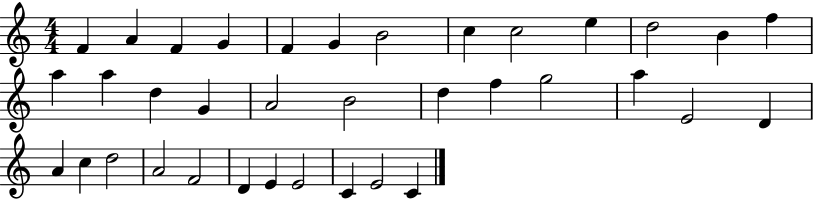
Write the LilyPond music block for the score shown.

{
  \clef treble
  \numericTimeSignature
  \time 4/4
  \key c \major
  f'4 a'4 f'4 g'4 | f'4 g'4 b'2 | c''4 c''2 e''4 | d''2 b'4 f''4 | \break a''4 a''4 d''4 g'4 | a'2 b'2 | d''4 f''4 g''2 | a''4 e'2 d'4 | \break a'4 c''4 d''2 | a'2 f'2 | d'4 e'4 e'2 | c'4 e'2 c'4 | \break \bar "|."
}